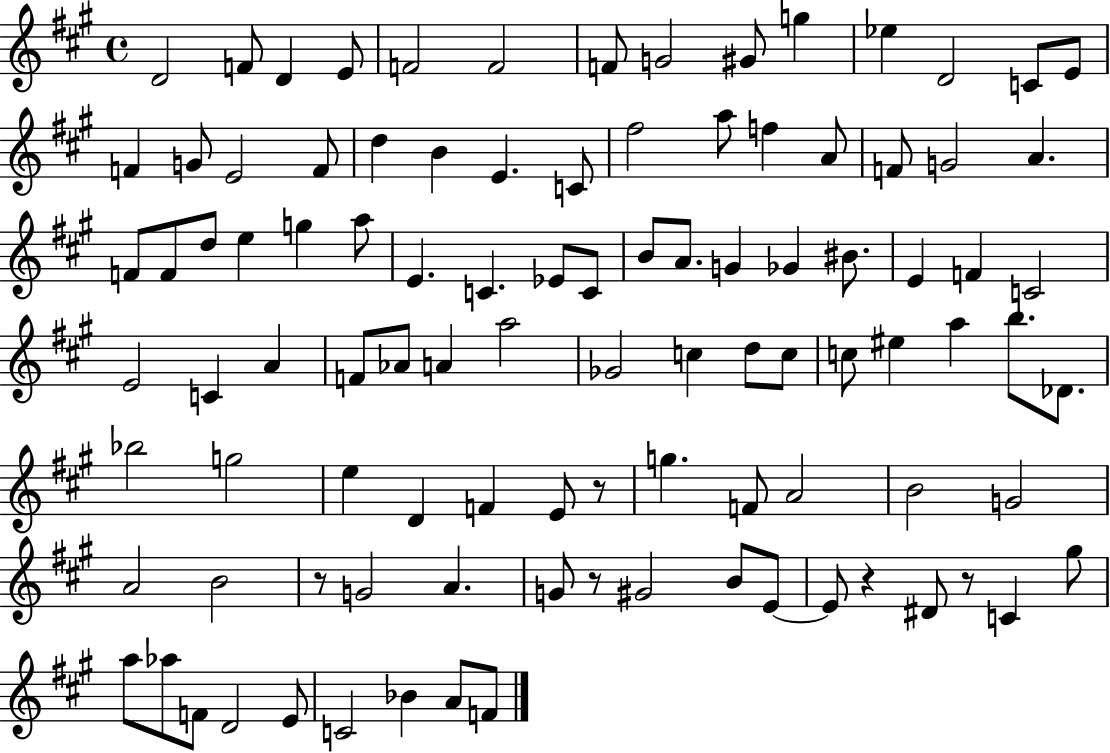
{
  \clef treble
  \time 4/4
  \defaultTimeSignature
  \key a \major
  d'2 f'8 d'4 e'8 | f'2 f'2 | f'8 g'2 gis'8 g''4 | ees''4 d'2 c'8 e'8 | \break f'4 g'8 e'2 f'8 | d''4 b'4 e'4. c'8 | fis''2 a''8 f''4 a'8 | f'8 g'2 a'4. | \break f'8 f'8 d''8 e''4 g''4 a''8 | e'4. c'4. ees'8 c'8 | b'8 a'8. g'4 ges'4 bis'8. | e'4 f'4 c'2 | \break e'2 c'4 a'4 | f'8 aes'8 a'4 a''2 | ges'2 c''4 d''8 c''8 | c''8 eis''4 a''4 b''8. des'8. | \break bes''2 g''2 | e''4 d'4 f'4 e'8 r8 | g''4. f'8 a'2 | b'2 g'2 | \break a'2 b'2 | r8 g'2 a'4. | g'8 r8 gis'2 b'8 e'8~ | e'8 r4 dis'8 r8 c'4 gis''8 | \break a''8 aes''8 f'8 d'2 e'8 | c'2 bes'4 a'8 f'8 | \bar "|."
}